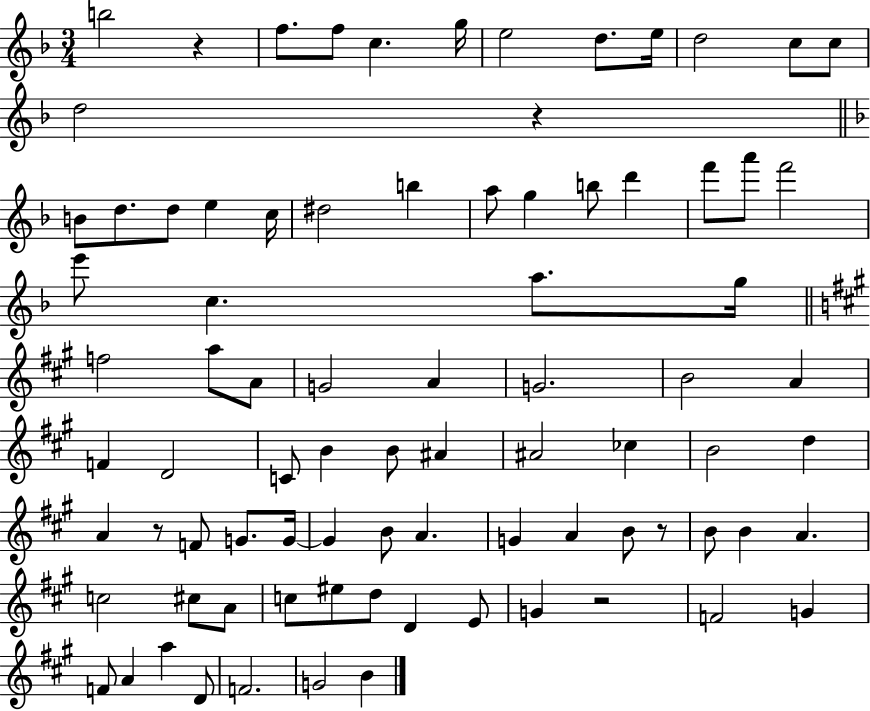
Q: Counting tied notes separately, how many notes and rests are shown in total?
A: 84